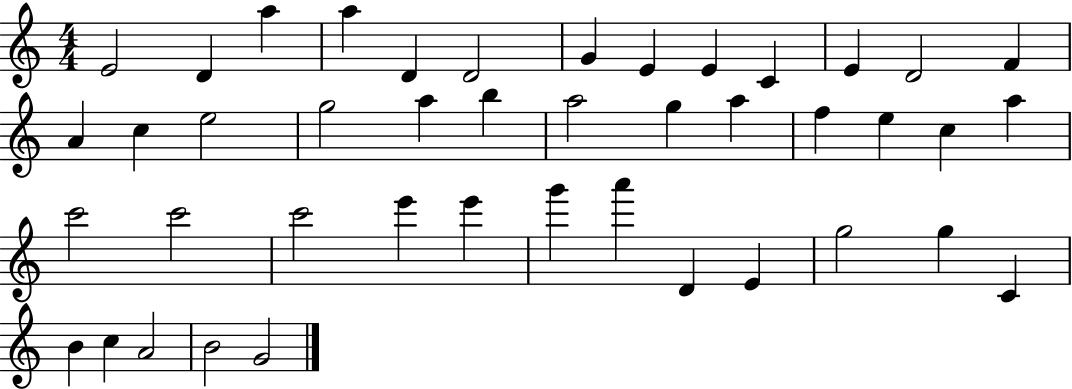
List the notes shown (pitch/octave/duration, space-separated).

E4/h D4/q A5/q A5/q D4/q D4/h G4/q E4/q E4/q C4/q E4/q D4/h F4/q A4/q C5/q E5/h G5/h A5/q B5/q A5/h G5/q A5/q F5/q E5/q C5/q A5/q C6/h C6/h C6/h E6/q E6/q G6/q A6/q D4/q E4/q G5/h G5/q C4/q B4/q C5/q A4/h B4/h G4/h